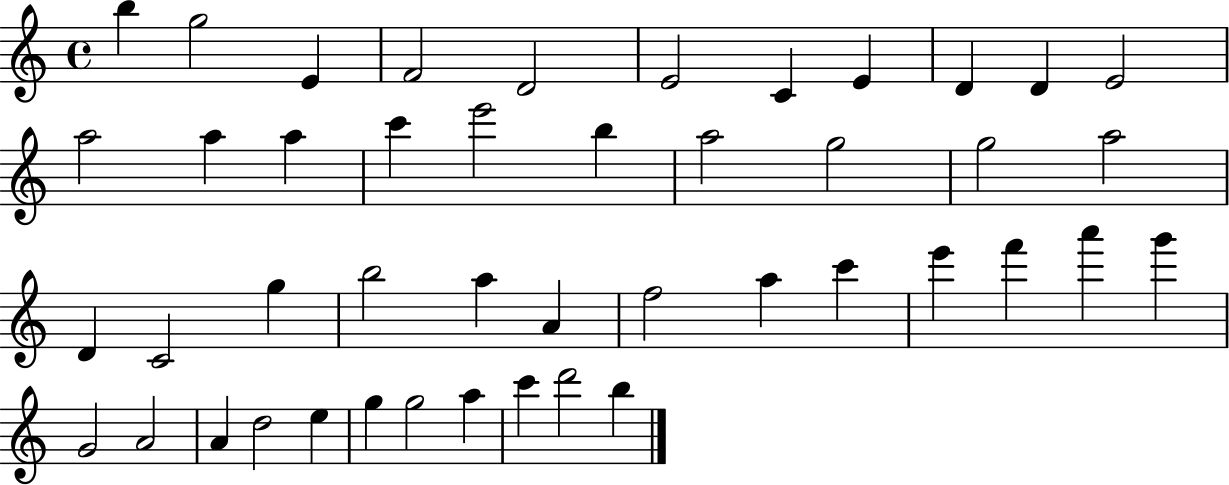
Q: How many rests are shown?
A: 0